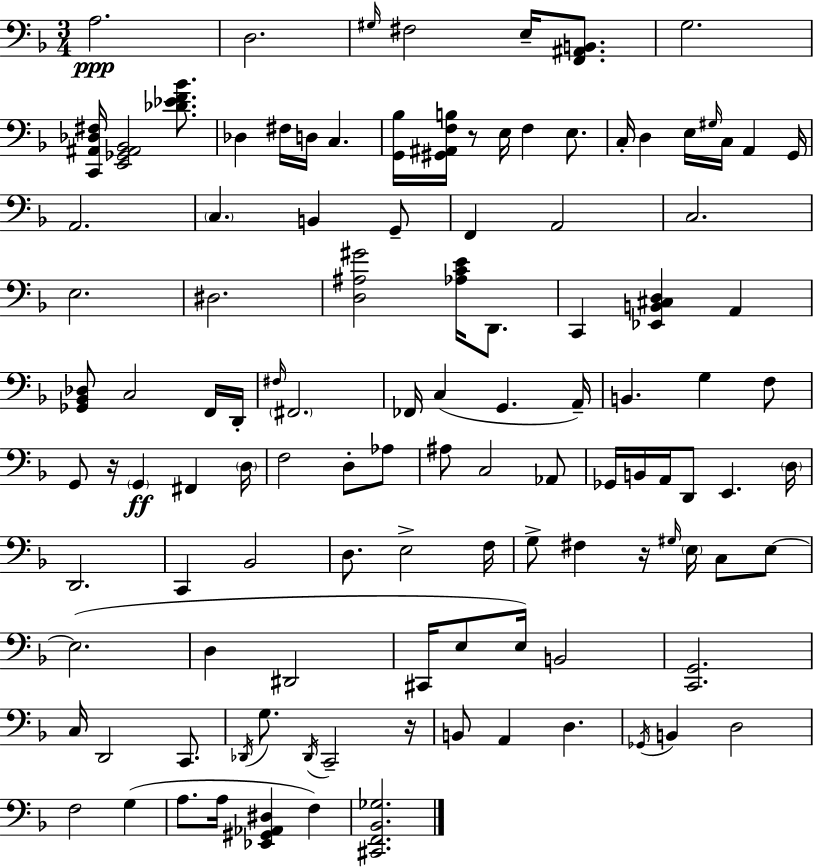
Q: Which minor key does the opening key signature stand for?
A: D minor